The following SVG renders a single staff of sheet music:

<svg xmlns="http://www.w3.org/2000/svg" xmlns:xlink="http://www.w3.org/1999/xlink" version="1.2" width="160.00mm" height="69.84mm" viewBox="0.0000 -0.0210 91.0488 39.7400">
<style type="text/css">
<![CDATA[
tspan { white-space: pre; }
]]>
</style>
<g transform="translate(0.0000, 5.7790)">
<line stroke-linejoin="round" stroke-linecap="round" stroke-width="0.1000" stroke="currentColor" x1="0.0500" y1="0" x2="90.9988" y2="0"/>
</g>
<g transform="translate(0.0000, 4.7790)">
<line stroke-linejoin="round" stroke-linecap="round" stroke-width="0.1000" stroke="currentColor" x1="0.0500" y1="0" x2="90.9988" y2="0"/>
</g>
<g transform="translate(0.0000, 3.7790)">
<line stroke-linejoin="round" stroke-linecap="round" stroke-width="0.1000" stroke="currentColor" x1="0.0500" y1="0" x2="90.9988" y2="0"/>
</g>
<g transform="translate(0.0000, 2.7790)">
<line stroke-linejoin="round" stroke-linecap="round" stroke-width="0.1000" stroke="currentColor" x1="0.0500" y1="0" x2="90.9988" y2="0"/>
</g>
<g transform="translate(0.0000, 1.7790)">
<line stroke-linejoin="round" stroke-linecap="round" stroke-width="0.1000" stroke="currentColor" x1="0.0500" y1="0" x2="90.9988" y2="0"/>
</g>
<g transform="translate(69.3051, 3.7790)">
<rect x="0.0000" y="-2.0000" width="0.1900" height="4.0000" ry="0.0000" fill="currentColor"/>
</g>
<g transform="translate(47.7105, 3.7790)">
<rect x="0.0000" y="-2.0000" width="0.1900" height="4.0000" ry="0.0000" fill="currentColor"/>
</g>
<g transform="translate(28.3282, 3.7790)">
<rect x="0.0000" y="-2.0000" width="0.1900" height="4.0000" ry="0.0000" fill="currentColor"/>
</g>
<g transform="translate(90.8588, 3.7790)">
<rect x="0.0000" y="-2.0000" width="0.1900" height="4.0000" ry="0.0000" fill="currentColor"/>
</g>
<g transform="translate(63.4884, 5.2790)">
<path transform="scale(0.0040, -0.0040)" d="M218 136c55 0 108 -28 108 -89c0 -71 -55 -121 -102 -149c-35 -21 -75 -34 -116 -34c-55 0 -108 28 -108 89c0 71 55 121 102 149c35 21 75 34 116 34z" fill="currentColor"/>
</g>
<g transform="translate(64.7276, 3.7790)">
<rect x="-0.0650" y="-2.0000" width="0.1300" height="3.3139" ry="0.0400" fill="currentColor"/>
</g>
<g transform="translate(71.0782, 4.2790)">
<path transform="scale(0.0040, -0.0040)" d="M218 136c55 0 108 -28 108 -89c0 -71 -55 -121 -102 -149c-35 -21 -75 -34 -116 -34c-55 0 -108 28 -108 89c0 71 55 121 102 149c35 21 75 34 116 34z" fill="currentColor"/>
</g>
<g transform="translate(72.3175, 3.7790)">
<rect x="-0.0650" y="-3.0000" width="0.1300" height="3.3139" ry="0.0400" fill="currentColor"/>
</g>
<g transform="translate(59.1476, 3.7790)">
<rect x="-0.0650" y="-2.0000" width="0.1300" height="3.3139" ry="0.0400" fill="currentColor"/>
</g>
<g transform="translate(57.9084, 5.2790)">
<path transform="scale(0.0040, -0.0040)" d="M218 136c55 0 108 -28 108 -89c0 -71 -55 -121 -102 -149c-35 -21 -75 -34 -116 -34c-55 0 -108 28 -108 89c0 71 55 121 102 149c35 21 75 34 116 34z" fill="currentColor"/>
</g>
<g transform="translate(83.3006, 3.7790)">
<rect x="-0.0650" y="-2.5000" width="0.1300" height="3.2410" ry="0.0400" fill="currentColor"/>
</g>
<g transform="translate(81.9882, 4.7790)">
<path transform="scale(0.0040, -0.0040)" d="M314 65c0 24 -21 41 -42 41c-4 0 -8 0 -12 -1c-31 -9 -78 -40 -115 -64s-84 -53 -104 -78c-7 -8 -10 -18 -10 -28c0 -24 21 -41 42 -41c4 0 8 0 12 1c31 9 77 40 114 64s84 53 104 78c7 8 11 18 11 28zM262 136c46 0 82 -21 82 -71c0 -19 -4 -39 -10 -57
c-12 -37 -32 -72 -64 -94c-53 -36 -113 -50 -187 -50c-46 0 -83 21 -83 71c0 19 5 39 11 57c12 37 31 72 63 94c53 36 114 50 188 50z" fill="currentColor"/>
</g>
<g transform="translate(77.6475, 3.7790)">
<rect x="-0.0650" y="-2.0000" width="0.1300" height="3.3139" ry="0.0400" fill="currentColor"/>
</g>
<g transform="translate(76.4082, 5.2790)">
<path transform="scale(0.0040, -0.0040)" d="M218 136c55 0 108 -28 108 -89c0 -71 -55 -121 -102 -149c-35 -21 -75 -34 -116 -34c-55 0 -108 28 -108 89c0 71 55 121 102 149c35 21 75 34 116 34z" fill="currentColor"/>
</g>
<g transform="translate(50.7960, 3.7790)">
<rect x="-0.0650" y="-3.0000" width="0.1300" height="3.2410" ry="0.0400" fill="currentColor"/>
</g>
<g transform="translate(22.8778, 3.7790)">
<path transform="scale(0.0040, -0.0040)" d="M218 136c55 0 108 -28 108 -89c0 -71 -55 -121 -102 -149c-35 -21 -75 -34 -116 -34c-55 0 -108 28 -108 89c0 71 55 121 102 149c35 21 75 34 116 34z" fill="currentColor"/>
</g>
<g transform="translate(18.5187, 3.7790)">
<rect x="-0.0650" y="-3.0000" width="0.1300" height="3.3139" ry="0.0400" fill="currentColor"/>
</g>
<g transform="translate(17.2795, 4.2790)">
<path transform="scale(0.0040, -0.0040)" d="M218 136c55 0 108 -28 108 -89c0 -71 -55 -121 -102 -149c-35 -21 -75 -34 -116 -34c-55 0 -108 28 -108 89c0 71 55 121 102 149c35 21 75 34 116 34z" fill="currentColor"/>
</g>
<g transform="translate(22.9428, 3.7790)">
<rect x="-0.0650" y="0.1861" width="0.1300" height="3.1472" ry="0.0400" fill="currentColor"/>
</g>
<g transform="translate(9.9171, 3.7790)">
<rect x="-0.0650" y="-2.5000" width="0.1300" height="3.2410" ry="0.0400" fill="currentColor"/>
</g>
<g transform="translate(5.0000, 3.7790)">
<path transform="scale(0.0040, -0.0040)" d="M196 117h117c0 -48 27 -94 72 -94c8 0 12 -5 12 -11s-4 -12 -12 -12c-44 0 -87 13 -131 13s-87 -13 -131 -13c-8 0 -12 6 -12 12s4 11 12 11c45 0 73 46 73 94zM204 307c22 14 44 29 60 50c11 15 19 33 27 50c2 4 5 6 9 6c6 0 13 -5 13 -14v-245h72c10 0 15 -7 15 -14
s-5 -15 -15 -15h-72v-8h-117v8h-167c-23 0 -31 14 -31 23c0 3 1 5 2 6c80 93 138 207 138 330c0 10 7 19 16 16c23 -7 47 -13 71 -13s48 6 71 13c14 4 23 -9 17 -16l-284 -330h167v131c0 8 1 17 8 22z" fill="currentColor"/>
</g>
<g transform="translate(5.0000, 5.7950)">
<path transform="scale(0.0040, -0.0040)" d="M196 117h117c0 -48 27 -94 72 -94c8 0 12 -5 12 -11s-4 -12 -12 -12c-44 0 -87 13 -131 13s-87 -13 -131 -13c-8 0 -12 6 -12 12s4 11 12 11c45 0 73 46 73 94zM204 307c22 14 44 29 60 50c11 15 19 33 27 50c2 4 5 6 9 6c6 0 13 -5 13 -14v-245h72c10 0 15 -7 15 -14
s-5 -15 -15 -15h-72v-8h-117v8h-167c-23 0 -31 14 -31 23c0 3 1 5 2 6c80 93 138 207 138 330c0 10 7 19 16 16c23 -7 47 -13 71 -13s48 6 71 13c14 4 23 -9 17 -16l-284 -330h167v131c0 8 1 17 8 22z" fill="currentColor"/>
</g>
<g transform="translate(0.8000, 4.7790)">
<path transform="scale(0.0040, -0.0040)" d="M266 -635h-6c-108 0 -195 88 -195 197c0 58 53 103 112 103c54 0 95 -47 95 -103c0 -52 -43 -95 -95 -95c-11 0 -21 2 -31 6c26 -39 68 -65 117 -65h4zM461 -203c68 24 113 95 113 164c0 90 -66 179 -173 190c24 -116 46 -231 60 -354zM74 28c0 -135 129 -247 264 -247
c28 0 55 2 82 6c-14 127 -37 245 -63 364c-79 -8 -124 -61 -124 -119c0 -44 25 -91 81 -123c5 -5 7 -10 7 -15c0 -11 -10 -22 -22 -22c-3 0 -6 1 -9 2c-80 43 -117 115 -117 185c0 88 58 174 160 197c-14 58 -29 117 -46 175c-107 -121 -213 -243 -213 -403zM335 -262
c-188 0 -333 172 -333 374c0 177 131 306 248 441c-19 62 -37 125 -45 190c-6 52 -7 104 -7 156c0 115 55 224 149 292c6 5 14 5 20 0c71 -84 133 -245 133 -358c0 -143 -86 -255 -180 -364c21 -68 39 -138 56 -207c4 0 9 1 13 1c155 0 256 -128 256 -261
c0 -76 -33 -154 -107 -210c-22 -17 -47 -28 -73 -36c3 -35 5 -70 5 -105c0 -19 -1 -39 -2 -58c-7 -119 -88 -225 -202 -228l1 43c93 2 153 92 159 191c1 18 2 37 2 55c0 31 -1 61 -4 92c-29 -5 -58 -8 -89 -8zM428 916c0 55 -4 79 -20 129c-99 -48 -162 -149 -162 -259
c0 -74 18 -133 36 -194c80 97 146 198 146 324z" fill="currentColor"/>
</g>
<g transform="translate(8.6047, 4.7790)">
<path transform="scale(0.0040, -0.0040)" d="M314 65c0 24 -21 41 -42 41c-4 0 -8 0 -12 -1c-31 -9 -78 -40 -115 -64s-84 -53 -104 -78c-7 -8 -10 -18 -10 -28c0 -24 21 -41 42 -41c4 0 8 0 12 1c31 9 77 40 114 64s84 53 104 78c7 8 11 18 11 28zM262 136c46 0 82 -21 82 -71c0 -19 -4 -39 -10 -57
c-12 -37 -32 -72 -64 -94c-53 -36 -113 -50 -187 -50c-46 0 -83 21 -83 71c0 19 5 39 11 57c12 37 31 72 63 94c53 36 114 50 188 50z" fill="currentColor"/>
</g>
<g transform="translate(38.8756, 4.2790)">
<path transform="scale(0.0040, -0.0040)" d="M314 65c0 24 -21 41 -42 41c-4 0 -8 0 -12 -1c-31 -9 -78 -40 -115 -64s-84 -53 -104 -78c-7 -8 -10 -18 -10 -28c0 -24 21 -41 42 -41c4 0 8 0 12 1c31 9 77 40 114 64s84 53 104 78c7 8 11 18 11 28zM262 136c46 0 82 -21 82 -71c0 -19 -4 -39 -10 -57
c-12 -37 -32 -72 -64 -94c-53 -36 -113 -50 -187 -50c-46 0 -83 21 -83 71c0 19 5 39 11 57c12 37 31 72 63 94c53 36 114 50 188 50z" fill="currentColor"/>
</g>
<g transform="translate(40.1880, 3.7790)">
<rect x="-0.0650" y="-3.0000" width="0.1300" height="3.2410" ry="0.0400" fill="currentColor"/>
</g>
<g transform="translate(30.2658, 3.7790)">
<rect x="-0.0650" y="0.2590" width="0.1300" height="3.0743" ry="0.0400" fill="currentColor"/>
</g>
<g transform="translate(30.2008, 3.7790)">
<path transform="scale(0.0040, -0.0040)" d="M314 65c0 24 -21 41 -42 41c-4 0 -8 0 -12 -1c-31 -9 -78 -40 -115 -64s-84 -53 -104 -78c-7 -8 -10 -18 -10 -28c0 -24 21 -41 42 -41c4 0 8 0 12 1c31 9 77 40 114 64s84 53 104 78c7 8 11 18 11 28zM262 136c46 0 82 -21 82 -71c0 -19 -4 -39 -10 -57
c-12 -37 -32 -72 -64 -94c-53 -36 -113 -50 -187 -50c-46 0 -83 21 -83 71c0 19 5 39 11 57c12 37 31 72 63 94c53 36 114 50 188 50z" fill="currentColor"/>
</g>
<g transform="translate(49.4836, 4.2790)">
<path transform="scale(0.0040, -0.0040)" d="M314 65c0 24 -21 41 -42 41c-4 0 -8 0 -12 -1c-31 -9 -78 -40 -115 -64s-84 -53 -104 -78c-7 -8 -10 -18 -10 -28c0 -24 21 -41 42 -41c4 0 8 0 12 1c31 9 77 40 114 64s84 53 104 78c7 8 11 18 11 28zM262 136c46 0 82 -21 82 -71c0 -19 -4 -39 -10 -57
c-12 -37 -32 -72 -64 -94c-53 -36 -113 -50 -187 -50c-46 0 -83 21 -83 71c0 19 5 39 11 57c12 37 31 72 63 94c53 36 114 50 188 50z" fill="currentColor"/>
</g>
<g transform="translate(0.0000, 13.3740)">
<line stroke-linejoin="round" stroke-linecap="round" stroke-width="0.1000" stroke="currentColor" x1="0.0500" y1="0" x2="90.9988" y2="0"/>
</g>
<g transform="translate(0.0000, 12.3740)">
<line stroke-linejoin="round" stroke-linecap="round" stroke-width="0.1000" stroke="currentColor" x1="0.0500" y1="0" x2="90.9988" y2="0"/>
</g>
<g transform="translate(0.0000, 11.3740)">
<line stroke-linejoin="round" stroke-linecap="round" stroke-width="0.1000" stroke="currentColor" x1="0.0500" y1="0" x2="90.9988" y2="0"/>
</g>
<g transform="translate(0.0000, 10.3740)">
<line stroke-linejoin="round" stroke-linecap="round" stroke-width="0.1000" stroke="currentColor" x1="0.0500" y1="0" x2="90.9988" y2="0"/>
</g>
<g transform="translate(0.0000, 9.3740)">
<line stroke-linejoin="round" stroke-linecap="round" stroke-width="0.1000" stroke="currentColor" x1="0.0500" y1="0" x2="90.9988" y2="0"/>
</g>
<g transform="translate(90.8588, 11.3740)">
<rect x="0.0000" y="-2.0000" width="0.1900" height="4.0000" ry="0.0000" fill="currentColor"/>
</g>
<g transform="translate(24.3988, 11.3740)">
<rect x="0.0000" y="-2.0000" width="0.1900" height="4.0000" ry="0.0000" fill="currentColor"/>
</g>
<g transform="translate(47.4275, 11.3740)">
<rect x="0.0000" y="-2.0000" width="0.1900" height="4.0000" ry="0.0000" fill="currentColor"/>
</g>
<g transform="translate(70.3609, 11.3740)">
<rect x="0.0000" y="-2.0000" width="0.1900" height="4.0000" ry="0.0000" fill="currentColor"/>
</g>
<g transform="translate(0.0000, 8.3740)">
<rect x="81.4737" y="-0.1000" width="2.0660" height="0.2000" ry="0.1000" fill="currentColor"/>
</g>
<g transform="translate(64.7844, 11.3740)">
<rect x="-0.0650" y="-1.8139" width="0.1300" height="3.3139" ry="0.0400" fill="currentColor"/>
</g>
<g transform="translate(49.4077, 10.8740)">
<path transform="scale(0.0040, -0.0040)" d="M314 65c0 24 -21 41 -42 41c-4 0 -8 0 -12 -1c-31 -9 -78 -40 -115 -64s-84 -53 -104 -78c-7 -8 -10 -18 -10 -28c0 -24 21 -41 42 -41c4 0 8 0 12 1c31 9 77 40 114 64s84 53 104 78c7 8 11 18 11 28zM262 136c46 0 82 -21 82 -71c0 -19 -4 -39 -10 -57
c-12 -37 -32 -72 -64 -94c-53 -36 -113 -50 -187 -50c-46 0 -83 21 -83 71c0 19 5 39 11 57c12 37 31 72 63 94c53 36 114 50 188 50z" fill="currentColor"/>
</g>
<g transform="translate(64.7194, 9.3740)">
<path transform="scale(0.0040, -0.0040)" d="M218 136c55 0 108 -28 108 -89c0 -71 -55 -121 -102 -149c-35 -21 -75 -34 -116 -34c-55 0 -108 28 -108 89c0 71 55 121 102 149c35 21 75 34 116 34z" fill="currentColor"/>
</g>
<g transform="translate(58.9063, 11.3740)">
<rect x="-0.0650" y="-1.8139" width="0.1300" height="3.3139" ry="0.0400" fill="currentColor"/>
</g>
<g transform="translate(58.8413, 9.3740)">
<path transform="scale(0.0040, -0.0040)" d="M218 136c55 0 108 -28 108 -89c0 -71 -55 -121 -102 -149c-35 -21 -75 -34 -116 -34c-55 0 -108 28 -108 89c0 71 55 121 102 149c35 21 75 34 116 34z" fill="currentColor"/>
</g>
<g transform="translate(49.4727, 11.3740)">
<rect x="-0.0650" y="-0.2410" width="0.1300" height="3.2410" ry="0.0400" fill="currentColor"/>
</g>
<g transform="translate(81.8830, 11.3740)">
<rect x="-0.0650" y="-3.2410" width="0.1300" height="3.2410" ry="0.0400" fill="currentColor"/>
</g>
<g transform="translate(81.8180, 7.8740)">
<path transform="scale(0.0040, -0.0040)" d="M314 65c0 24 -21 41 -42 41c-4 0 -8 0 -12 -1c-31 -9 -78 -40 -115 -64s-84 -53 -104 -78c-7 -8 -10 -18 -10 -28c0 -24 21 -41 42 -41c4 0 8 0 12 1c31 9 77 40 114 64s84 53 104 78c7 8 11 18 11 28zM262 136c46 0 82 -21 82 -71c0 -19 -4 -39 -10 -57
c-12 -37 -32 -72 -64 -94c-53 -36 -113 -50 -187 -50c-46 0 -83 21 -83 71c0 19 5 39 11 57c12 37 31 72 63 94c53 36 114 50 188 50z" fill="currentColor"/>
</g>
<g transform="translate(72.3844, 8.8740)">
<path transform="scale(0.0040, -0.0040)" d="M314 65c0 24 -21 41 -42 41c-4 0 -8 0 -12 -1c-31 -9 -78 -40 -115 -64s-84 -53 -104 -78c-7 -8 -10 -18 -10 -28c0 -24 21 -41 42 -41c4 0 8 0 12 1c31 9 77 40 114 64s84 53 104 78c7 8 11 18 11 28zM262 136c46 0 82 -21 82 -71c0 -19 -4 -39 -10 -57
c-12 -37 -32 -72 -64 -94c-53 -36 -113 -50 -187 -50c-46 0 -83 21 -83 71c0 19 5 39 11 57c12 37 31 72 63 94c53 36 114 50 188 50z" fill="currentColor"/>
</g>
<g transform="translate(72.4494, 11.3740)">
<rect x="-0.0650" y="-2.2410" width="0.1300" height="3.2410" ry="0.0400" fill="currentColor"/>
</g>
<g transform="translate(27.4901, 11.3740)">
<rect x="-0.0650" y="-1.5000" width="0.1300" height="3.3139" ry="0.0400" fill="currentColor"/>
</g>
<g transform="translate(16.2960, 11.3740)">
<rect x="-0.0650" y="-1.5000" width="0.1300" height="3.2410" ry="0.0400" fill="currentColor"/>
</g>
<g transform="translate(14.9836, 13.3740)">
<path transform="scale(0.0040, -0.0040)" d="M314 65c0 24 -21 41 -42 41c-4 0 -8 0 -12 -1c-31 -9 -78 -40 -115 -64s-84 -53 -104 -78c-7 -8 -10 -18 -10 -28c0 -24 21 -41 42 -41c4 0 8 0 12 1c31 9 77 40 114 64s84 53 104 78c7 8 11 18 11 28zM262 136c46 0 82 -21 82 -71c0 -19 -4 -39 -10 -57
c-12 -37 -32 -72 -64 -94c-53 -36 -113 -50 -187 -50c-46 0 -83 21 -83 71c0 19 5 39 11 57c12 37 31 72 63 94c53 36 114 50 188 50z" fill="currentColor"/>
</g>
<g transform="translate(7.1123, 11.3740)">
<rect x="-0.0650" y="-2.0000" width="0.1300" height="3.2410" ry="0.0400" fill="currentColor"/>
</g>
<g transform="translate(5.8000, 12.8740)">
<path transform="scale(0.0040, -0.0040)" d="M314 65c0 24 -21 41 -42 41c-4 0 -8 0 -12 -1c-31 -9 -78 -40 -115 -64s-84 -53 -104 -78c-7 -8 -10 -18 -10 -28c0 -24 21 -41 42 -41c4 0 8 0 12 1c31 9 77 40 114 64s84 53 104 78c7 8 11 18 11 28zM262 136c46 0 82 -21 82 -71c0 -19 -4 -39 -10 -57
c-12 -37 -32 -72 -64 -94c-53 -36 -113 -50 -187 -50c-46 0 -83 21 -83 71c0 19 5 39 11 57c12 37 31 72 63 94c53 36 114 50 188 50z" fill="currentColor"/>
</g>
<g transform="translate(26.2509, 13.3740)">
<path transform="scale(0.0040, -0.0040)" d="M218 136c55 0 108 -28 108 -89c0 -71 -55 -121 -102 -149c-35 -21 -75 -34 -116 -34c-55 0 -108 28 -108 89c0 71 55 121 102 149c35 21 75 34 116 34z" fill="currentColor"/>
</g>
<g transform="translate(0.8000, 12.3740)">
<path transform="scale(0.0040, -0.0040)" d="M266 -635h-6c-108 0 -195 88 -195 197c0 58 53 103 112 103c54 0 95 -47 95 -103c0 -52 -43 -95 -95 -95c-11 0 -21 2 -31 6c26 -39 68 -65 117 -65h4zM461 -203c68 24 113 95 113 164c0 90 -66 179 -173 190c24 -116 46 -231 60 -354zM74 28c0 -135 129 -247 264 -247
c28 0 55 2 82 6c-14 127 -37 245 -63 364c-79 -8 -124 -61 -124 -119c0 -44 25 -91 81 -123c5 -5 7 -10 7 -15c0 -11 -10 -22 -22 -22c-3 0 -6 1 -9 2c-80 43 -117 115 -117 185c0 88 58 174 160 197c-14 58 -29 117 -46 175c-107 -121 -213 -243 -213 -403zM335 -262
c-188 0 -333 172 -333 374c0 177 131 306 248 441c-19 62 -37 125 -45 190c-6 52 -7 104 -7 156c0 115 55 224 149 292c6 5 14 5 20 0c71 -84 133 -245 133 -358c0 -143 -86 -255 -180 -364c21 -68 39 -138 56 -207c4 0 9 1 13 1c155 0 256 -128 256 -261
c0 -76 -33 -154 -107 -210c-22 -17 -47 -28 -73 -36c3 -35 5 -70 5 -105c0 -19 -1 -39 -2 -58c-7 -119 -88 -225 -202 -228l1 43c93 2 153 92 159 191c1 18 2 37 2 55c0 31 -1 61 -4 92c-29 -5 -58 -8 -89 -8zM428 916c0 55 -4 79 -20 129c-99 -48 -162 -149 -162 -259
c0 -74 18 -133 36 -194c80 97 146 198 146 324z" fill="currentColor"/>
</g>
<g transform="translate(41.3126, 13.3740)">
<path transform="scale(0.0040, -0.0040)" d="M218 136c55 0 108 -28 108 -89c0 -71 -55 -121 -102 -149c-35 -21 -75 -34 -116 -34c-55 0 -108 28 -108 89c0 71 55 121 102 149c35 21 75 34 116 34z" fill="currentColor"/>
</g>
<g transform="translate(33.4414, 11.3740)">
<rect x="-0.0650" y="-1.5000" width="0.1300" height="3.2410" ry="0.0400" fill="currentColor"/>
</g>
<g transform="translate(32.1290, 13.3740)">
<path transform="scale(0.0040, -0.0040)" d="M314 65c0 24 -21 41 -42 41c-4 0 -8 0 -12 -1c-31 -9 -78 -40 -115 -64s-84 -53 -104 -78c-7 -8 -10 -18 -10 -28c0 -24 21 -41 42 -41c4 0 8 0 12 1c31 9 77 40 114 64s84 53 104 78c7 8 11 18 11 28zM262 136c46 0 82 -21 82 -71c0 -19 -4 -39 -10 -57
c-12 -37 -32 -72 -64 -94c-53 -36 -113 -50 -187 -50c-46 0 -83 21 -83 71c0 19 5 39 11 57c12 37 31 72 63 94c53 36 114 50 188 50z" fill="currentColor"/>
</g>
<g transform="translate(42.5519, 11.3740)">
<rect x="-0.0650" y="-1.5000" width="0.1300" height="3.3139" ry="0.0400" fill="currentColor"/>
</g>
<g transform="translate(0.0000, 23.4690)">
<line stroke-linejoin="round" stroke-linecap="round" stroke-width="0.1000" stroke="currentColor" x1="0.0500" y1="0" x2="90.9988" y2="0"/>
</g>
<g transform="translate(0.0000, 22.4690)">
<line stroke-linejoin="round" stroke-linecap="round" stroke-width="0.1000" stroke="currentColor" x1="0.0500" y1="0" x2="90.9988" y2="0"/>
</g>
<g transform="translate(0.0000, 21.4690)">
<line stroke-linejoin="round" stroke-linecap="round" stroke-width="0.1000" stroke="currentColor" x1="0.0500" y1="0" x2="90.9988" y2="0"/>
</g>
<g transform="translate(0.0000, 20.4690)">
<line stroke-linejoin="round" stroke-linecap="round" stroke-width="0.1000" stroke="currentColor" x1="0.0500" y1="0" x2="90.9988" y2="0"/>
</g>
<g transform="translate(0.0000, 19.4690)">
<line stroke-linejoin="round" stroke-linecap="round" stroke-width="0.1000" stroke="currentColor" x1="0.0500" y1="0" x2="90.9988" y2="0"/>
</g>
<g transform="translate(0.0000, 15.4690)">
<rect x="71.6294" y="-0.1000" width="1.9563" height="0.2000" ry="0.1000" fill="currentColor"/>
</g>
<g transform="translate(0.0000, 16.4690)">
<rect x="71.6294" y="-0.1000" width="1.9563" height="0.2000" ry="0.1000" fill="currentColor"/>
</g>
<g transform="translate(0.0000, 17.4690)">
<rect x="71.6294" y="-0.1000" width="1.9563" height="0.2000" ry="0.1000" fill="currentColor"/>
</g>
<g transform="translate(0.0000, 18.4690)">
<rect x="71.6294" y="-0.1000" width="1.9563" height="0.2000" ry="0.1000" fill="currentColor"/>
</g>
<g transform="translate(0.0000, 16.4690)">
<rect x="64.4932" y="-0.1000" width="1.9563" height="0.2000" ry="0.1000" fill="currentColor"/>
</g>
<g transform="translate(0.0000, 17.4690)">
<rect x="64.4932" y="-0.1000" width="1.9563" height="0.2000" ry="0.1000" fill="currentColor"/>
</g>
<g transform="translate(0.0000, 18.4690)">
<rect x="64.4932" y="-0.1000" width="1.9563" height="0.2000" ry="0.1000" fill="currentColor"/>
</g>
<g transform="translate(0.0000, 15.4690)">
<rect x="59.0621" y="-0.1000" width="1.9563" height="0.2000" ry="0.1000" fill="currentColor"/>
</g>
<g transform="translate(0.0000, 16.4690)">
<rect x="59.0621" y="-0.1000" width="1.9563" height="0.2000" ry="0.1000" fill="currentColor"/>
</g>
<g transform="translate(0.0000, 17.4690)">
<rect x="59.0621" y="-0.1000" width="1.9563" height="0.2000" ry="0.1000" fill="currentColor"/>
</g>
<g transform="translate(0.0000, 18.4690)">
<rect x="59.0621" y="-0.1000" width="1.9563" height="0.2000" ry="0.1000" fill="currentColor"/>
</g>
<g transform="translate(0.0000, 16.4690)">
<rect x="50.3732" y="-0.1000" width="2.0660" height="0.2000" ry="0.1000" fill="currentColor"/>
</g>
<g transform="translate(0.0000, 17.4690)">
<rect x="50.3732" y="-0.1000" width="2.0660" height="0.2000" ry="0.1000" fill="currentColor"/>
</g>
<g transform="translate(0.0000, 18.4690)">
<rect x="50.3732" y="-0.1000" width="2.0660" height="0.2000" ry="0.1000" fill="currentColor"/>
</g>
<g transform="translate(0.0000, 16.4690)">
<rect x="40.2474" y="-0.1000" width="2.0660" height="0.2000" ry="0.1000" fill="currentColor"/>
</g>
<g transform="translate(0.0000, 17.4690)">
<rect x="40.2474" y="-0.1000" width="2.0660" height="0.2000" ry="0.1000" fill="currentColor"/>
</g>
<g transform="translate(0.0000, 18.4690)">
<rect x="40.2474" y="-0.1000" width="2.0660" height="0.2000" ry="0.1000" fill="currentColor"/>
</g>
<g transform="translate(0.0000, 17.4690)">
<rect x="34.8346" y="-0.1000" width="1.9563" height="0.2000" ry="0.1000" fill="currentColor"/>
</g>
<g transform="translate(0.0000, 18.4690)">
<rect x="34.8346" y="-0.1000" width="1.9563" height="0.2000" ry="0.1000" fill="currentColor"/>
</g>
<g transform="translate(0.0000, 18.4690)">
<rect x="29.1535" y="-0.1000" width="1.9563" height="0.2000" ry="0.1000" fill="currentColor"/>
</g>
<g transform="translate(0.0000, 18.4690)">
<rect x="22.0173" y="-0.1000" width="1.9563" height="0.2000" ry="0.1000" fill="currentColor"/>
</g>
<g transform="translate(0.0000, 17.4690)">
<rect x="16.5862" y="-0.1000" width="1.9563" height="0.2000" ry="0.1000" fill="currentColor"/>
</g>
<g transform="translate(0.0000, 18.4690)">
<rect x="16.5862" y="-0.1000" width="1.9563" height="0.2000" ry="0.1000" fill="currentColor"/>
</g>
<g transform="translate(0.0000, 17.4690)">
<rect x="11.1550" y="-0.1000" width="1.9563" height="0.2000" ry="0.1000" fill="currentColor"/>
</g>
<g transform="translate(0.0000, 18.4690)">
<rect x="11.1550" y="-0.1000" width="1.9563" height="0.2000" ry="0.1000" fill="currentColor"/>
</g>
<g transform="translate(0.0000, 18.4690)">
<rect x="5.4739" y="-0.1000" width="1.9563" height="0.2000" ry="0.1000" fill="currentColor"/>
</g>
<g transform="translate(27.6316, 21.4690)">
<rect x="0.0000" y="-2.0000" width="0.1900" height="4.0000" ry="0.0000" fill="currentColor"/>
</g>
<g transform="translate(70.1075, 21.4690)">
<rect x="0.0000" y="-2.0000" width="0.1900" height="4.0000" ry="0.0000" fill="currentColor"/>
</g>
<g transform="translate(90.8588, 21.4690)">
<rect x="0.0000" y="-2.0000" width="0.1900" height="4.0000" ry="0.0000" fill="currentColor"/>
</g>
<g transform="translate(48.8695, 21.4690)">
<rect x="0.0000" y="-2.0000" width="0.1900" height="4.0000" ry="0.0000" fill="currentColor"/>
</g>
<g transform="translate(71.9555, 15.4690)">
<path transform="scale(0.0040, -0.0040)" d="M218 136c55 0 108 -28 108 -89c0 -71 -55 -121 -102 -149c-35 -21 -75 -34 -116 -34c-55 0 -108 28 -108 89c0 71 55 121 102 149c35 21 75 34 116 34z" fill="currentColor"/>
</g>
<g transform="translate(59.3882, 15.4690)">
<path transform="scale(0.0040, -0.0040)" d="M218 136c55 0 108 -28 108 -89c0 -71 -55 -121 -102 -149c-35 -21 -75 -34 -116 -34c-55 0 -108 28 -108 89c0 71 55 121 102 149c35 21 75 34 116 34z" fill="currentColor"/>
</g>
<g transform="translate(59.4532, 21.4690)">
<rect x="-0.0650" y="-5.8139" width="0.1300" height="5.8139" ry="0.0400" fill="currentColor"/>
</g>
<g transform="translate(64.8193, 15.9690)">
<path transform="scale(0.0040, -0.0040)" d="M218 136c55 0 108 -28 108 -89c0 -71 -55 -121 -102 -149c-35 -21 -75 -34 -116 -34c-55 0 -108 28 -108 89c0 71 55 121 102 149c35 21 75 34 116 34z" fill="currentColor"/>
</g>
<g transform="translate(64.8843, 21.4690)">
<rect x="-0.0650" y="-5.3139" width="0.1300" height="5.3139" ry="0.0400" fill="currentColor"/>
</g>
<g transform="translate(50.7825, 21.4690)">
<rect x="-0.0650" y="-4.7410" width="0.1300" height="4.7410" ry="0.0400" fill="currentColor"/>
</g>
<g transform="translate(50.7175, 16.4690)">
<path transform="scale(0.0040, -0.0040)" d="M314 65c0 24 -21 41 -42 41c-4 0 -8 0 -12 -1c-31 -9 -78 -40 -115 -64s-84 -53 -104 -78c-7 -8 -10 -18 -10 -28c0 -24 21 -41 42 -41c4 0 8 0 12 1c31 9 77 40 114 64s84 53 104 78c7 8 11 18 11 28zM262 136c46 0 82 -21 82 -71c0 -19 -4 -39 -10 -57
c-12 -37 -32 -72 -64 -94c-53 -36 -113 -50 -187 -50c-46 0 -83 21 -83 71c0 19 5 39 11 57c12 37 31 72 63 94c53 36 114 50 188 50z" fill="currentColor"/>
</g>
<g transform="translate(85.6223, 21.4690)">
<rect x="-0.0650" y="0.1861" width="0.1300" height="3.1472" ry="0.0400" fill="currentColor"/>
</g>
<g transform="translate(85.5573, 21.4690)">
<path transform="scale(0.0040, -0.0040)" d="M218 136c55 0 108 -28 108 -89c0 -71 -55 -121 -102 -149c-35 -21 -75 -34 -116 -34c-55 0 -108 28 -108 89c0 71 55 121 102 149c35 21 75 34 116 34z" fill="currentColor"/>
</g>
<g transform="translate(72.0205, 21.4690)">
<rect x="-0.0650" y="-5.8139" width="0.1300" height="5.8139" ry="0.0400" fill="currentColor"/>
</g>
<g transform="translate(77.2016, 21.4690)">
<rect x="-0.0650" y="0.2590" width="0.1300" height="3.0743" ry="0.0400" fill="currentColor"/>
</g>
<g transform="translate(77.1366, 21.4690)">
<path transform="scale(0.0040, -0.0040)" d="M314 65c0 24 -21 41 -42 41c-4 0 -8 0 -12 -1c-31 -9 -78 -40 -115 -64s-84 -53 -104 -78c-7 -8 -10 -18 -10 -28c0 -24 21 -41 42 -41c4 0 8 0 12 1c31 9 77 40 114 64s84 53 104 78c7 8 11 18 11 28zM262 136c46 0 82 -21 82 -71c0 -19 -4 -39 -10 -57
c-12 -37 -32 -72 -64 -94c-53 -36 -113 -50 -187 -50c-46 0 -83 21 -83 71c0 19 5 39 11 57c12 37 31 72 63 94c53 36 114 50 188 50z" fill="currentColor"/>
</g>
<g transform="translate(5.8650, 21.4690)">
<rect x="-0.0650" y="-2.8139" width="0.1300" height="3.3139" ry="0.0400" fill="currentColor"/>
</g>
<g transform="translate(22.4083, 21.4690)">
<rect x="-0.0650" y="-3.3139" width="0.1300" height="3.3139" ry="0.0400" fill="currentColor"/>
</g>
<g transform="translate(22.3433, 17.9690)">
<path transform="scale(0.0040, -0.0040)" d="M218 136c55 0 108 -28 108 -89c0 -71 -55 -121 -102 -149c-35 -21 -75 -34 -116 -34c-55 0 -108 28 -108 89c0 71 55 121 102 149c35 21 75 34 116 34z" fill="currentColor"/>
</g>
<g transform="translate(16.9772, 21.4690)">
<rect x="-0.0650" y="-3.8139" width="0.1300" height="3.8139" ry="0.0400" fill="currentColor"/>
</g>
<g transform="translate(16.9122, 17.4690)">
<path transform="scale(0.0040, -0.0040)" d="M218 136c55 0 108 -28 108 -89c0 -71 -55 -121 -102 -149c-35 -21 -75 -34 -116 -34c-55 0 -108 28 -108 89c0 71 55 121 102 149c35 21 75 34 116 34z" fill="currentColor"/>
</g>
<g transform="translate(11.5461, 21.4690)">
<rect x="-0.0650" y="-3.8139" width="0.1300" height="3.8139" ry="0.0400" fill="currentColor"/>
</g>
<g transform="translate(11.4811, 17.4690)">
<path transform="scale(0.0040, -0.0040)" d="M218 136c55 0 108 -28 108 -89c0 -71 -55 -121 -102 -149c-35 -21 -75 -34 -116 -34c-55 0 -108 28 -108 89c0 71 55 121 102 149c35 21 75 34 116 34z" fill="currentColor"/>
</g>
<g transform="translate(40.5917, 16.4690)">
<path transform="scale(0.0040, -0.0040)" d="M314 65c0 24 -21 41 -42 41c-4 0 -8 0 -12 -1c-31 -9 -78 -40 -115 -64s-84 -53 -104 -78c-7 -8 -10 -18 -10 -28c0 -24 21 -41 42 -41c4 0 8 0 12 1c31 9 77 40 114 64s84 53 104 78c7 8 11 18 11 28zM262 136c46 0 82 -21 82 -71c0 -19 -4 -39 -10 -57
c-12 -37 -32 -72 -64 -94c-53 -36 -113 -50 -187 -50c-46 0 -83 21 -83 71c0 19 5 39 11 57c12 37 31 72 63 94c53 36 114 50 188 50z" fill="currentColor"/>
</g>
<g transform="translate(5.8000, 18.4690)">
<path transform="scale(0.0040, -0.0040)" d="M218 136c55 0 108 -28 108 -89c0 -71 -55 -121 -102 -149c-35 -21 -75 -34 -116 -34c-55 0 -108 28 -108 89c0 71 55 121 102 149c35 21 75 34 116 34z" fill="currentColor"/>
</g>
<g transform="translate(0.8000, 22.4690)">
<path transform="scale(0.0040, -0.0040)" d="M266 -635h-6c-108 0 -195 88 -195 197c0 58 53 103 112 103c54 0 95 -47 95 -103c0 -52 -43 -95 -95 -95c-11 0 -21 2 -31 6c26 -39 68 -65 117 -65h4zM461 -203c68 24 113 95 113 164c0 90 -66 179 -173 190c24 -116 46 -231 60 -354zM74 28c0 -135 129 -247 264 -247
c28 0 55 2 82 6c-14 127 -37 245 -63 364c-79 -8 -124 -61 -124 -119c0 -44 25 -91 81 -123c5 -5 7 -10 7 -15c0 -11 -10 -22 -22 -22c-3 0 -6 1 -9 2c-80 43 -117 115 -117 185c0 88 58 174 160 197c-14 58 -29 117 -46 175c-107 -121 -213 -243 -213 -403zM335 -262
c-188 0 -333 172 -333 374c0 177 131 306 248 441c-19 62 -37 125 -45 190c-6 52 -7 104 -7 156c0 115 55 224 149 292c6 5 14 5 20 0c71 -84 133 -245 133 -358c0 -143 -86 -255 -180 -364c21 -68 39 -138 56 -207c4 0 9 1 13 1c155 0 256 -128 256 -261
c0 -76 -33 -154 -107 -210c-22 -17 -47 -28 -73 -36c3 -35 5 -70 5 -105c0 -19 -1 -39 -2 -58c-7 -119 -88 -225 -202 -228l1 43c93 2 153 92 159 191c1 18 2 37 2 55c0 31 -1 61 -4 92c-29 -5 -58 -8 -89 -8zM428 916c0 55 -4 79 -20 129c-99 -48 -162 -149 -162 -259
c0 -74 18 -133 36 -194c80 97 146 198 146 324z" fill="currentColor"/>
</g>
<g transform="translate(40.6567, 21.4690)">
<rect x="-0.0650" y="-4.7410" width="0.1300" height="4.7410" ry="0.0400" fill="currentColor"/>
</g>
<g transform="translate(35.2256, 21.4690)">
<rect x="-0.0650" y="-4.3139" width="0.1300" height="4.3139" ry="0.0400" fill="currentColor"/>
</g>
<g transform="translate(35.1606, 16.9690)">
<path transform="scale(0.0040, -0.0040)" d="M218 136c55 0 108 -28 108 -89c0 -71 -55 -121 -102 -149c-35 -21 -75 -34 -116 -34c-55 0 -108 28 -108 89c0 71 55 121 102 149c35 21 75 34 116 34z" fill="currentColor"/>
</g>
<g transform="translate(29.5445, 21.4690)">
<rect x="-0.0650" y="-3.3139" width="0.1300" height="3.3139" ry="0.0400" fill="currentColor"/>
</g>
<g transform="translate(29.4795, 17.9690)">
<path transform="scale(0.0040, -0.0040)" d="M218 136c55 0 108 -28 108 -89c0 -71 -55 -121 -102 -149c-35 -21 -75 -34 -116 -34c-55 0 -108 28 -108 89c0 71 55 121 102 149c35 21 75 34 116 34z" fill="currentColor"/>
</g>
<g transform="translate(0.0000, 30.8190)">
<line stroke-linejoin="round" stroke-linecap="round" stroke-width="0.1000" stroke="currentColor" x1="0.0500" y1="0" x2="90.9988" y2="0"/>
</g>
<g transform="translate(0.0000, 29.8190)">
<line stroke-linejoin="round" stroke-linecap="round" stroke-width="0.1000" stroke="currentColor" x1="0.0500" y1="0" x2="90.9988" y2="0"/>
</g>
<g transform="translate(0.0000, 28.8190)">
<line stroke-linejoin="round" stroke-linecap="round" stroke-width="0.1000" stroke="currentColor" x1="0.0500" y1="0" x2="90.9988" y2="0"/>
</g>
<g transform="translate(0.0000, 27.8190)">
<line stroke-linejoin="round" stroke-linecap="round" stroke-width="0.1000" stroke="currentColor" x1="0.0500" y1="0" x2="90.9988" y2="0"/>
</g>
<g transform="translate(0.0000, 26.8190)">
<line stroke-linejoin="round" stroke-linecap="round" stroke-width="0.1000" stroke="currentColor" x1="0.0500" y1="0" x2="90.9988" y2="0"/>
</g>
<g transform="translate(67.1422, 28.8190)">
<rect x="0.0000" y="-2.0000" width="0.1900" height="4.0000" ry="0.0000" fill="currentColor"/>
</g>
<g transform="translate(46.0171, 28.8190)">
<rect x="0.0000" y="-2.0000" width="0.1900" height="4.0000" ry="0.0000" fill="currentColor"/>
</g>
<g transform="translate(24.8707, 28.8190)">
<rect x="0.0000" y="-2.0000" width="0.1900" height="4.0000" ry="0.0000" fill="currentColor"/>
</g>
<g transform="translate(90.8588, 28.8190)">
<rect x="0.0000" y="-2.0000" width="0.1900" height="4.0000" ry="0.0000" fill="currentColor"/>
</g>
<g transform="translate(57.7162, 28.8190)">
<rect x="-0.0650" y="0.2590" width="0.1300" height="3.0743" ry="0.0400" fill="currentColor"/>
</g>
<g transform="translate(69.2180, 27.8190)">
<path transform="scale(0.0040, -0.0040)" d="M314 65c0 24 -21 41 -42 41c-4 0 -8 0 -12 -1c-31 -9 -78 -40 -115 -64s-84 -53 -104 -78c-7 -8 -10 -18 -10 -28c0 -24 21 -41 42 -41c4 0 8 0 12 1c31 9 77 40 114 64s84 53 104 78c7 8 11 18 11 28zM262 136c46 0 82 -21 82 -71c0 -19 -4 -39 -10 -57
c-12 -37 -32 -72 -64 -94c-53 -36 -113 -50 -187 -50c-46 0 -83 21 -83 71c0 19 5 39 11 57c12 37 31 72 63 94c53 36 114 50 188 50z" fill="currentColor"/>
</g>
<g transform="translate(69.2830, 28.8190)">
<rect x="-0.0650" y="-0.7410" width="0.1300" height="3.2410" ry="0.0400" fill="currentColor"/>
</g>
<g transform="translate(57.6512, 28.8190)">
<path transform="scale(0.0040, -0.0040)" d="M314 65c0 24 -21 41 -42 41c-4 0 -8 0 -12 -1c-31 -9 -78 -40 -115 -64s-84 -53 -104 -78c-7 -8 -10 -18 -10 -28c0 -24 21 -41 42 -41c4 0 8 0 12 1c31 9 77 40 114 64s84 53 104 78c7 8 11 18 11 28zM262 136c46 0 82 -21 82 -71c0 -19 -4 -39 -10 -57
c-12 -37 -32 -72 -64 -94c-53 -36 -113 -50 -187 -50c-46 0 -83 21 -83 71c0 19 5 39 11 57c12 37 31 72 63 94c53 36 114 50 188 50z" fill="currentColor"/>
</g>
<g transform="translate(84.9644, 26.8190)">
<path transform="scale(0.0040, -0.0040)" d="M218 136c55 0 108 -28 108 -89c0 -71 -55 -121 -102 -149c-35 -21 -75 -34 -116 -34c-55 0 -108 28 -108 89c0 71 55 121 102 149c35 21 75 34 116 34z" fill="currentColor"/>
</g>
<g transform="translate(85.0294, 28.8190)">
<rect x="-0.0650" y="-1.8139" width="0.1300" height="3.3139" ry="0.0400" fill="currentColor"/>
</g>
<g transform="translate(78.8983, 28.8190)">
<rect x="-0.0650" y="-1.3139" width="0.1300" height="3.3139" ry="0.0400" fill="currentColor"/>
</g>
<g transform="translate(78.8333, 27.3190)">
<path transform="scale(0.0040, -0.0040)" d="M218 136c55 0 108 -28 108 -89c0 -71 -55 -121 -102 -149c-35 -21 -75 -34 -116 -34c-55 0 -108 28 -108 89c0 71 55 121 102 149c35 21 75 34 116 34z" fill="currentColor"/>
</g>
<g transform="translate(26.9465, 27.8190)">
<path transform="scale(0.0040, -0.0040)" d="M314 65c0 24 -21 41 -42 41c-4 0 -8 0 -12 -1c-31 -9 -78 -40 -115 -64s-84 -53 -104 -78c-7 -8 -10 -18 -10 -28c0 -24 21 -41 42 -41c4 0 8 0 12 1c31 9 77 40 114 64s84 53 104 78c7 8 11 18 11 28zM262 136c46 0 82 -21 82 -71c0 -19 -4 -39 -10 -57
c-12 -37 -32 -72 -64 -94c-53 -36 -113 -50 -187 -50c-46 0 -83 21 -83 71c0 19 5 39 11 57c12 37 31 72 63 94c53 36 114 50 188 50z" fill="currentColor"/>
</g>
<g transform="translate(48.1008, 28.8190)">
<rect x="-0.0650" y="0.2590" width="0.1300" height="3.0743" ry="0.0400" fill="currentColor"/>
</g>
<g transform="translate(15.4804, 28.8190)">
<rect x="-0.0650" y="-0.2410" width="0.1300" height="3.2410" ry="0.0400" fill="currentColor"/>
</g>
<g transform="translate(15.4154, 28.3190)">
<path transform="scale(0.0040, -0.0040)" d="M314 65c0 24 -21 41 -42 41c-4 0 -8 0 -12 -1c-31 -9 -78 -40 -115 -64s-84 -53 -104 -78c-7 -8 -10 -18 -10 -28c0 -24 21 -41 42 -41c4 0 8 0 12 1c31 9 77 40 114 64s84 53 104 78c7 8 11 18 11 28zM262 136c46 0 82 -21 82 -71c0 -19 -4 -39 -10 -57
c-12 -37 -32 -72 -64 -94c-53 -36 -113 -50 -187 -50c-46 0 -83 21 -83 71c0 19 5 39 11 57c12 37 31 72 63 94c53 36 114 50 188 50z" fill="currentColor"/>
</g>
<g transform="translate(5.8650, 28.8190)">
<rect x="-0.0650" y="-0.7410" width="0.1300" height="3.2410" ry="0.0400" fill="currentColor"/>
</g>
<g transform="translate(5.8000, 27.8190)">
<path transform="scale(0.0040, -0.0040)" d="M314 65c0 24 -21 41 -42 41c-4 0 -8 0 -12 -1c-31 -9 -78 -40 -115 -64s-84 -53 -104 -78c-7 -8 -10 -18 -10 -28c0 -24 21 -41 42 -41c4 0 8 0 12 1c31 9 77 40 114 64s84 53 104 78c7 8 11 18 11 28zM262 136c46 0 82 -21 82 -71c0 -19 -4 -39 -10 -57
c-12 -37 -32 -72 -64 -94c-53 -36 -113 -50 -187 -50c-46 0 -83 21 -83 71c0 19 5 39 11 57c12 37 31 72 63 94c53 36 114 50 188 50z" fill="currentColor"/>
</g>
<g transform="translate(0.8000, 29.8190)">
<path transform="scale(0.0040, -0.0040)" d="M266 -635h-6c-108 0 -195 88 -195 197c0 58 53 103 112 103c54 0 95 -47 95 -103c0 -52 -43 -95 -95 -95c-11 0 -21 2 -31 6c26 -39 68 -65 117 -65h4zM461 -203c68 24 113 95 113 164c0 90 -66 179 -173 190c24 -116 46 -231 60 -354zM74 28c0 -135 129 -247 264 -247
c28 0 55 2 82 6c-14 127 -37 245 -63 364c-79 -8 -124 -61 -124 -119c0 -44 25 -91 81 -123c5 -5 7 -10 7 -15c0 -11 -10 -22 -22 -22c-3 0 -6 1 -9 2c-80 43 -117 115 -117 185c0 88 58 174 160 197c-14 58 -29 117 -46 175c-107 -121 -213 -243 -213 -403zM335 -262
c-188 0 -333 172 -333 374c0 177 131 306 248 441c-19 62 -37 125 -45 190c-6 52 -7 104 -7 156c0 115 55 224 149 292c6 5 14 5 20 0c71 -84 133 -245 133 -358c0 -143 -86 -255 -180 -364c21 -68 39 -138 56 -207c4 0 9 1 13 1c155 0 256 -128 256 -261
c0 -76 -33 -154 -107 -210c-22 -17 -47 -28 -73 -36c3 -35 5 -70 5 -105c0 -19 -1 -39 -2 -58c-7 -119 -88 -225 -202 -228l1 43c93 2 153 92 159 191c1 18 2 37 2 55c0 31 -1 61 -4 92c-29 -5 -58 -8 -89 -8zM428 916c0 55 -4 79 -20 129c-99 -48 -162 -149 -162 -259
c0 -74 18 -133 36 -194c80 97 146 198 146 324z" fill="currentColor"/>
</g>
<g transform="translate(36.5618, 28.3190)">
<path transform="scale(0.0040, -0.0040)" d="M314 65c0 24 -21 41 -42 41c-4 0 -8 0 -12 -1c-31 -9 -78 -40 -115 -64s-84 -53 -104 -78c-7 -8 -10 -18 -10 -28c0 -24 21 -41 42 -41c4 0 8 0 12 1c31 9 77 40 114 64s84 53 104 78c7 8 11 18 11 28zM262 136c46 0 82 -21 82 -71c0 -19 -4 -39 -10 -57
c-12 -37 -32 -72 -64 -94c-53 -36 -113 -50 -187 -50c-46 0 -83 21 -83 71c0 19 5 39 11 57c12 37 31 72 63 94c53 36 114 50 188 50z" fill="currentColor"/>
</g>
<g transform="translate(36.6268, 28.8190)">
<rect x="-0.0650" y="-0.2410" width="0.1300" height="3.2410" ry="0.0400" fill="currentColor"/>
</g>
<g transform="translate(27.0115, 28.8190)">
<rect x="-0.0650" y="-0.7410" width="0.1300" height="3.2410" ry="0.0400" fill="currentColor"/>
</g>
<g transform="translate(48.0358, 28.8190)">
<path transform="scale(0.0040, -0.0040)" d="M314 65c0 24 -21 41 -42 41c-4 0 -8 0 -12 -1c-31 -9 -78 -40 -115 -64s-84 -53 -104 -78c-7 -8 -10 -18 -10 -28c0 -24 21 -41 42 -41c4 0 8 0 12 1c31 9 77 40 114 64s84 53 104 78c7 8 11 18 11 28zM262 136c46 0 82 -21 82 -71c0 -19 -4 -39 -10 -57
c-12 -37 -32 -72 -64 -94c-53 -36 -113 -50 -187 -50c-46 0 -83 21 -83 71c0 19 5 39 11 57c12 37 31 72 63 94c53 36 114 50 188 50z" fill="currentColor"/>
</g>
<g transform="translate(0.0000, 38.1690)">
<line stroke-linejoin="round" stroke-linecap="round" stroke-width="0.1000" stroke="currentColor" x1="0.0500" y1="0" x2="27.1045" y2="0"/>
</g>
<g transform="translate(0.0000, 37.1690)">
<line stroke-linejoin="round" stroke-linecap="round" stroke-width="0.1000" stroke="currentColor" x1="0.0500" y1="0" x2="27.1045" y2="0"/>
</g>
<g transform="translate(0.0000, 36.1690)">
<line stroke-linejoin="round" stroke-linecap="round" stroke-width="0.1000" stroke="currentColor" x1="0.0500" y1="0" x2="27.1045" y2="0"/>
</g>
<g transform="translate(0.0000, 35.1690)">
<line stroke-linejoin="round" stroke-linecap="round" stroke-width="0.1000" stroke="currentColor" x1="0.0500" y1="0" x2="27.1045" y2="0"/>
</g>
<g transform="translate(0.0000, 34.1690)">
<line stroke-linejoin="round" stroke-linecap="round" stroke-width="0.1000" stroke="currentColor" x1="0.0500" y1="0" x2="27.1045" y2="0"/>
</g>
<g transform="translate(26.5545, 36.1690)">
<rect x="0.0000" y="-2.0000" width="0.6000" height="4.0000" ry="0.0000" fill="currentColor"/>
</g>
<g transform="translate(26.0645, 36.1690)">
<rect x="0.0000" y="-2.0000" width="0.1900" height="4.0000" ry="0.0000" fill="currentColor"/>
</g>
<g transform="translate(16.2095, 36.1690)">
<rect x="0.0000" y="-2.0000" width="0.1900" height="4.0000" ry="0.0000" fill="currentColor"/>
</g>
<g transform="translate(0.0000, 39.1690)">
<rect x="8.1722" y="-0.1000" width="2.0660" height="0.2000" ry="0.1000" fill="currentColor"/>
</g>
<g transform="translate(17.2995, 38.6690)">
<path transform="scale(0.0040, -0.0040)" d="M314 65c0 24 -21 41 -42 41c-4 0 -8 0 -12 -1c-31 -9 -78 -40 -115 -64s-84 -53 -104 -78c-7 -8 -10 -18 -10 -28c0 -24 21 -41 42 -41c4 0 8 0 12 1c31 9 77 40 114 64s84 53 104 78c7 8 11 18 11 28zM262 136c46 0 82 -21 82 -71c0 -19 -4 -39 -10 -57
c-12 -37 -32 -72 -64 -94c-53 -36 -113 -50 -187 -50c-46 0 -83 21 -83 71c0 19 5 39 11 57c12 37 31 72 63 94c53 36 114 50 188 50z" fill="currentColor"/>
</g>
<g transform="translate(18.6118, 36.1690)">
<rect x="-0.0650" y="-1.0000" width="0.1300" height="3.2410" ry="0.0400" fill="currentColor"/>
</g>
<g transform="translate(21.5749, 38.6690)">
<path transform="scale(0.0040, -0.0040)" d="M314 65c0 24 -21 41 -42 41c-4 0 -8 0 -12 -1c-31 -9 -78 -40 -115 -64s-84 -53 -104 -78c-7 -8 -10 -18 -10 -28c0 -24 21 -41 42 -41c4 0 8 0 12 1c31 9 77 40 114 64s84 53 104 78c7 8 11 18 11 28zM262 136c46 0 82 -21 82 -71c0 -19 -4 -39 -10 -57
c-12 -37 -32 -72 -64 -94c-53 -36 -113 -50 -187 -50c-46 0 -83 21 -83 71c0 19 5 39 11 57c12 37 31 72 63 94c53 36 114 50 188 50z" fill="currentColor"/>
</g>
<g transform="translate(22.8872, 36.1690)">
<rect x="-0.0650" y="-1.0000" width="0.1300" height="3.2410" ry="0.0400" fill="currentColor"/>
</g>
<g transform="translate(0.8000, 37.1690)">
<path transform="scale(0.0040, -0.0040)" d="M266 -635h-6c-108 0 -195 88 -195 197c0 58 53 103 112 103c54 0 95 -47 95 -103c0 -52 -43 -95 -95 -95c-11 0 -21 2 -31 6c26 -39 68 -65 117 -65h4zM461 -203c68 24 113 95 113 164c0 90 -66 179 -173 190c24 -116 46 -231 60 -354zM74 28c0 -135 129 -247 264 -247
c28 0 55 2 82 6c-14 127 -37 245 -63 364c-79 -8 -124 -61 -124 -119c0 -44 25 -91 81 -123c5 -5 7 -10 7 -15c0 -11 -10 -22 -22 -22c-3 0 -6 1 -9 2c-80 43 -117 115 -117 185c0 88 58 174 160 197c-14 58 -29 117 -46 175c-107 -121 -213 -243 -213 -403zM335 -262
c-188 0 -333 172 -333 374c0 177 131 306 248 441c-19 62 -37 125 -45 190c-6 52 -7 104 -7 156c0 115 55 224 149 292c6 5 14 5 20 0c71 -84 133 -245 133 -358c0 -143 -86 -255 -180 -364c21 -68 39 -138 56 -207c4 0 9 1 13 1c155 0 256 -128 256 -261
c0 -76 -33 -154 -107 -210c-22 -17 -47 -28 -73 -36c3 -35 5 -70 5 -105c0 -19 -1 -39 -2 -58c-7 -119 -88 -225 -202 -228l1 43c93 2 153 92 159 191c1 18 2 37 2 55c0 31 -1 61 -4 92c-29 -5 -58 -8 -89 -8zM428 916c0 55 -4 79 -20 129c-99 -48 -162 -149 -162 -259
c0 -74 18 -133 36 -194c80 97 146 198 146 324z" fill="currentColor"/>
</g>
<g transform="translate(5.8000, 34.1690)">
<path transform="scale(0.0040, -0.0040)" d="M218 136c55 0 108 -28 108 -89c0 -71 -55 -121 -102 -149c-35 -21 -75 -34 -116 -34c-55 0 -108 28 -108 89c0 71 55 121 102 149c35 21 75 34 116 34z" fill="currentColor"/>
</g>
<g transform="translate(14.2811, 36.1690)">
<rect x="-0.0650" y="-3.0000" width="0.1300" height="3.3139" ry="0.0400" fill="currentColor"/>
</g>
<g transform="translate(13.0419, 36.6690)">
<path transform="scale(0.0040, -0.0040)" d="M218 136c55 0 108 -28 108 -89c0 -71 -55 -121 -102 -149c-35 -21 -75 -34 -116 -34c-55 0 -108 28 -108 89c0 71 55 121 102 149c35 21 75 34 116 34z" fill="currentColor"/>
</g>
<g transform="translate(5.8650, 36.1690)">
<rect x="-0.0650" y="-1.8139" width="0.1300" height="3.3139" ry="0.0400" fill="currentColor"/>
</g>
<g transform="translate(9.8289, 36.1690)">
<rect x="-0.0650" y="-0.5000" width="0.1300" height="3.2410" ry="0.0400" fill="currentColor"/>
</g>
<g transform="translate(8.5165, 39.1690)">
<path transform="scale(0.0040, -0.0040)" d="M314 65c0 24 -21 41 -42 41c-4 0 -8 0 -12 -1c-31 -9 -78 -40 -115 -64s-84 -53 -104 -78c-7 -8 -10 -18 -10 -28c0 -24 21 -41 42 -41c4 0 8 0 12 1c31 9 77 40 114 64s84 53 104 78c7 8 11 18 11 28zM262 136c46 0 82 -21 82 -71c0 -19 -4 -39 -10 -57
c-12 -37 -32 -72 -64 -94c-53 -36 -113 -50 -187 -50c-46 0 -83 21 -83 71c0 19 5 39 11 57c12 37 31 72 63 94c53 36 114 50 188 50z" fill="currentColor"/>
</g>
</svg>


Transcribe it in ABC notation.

X:1
T:
M:4/4
L:1/8
K:C
G4 A2 B2 | B4 A4 | A4 F2 F2 | A2 F2 G4 |
F4 E4 | E2 E4 E2 | c4 f2 f2 | g4 b4 |
a2 c'2 c'2 b2 | b2 d'2 e'4 | e'4 g'2 f'2 | g'2 B4 B2 |
d4 c4 | d4 c4 | B4 B4 | d4 e2 f2 |
f2 C4 A2 | D4 D4 |]